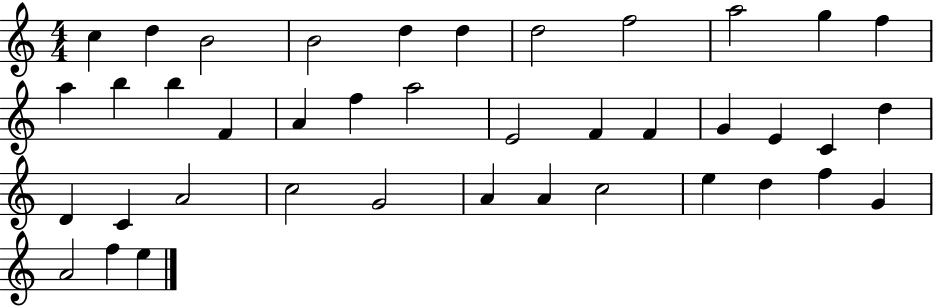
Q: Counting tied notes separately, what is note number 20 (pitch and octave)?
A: F4